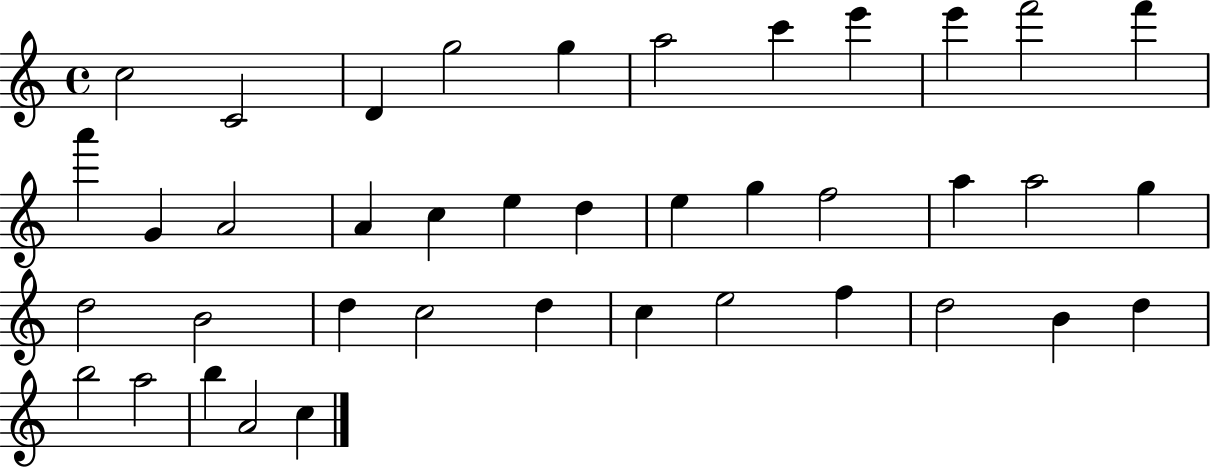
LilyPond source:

{
  \clef treble
  \time 4/4
  \defaultTimeSignature
  \key c \major
  c''2 c'2 | d'4 g''2 g''4 | a''2 c'''4 e'''4 | e'''4 f'''2 f'''4 | \break a'''4 g'4 a'2 | a'4 c''4 e''4 d''4 | e''4 g''4 f''2 | a''4 a''2 g''4 | \break d''2 b'2 | d''4 c''2 d''4 | c''4 e''2 f''4 | d''2 b'4 d''4 | \break b''2 a''2 | b''4 a'2 c''4 | \bar "|."
}